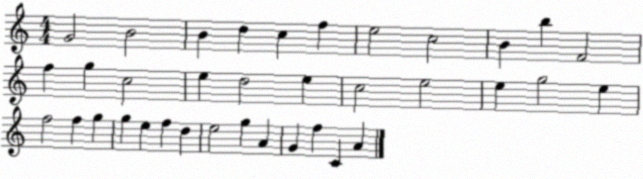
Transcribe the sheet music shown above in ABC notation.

X:1
T:
M:4/4
L:1/8
K:C
G4 B4 | B2 d2 c2 f2 | e4 c4 | B2 b2 F4 |
f2 g2 c4 | e2 d4 e2 | c4 e4 | e2 g4 e2 |
f4 f2 g2 | g2 e2 f2 d2 | e4 g2 A2 | G2 f2 C2 A2 |]